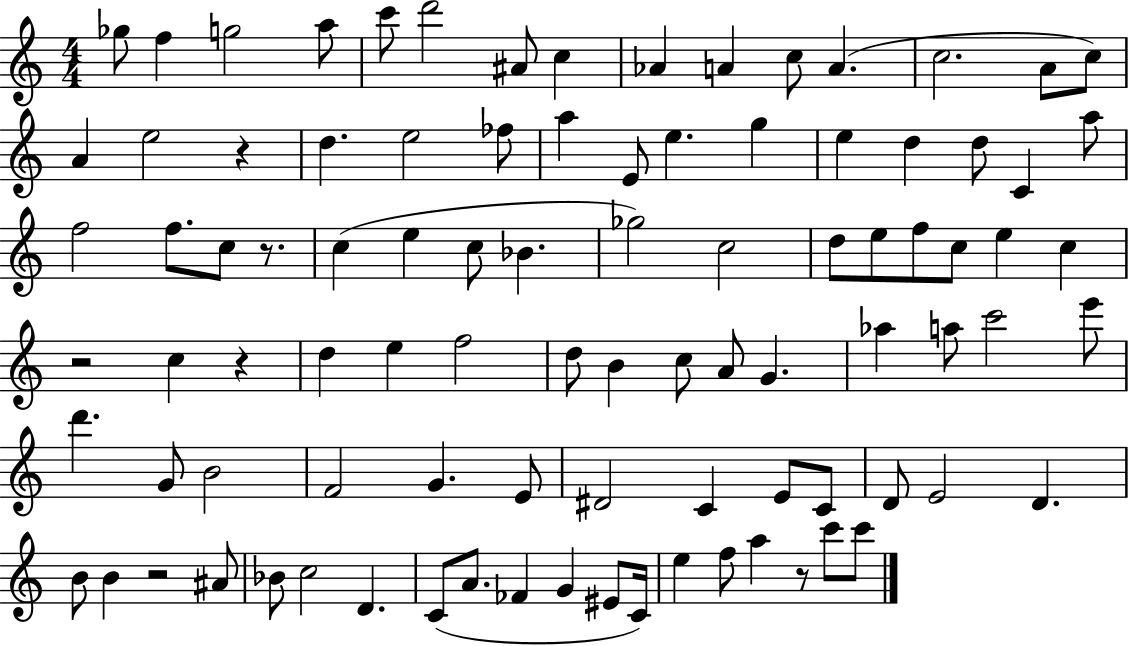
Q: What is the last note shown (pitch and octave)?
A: C6